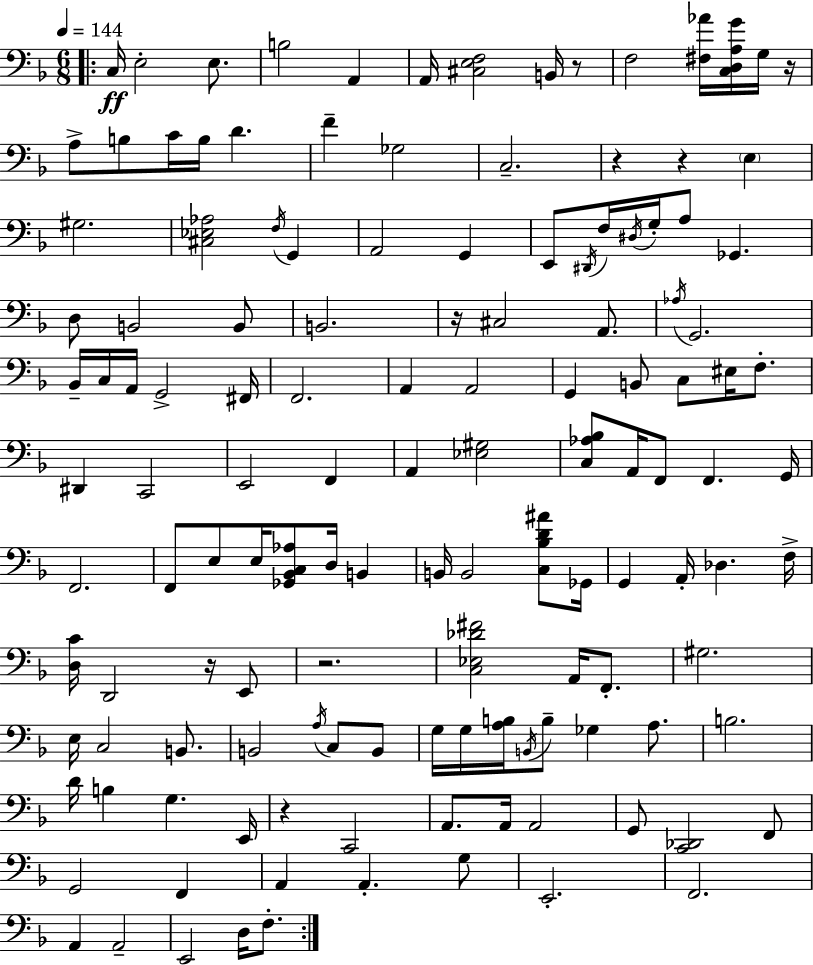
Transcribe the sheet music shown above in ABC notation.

X:1
T:
M:6/8
L:1/8
Q:1/4=144
K:F clef=bass
|: !ff!C,/2 .E,4 E,3/2 | =B,4 A,,2 | A,,/2 [^C,E,F,]4 =B,,/2 z | F,4 [^F,_A]/2 [C,D,=A,G]/2 G,/2 z/2 |
!accent!A, =B, C/2 =B,/2 D3 | !tenuto!F2 _G,4 | !tenuto!C,6 | z2 z2 E,2 |
^G,6 | [^C,_E,_A,]4 {/F,/2} G,,2 | A,,4 G,,2 | E,, {/^D,,/2} F,/2 {/^D,/2} .G,/2 A, _G,,3 |
D, =B,,4 =B,, | =B,,6 | z/2 ^C,4 A,,3/2 | {/_A,/2} G,,6 |
!tenuto!B,,/2 C,/2 A,,/2 !accent!G,,4 ^F,,/2 | F,,6 | A,,2 A,,4 | G,,2 =B,, C, ^E,/2 .F,3/2 |
^D,,2 C,,4 | E,,4 F,,2 | A,,2 [_E,^G,]4 | [C,_A,B,] =A,,/2 F,, F,,3 G,,/2 |
F,,6 | F,, E, E,/2 [_G,,B,,C,_A,] D,/2 =B,,2 | =B,,/2 =B,,4 [C,_B,D^A] _G,,/2 | G,,2 .A,,/2 _D,3 !accent!F,/2 |
[D,C]/2 D,,4 z/2 E,, | z6 | [C,_E,_D^F]4 A,,/2 .=F,,3/2 | ^G,6 |
E,/2 C,4 =B,,3/2 | =B,,4 {/A,/2} C, =B,, | G,/2 G,/2 [A,=B,]/2 {/=B,,/2} !tenuto!=B, _G,2 A,3/2 | =B,6 |
D/2 =B,2 G,3 E,,/2 | z2 C,,4 | A,,3/2 A,,/2 A,,4 | G,, [C,,_D,,]4 F,, |
G,,4 F,,2 | A,,2 .A,,3 G, | .E,,6 | F,,6 |
A,,2 !tenuto!A,,4 | E,,4 D,/2 .F,3/2 :|